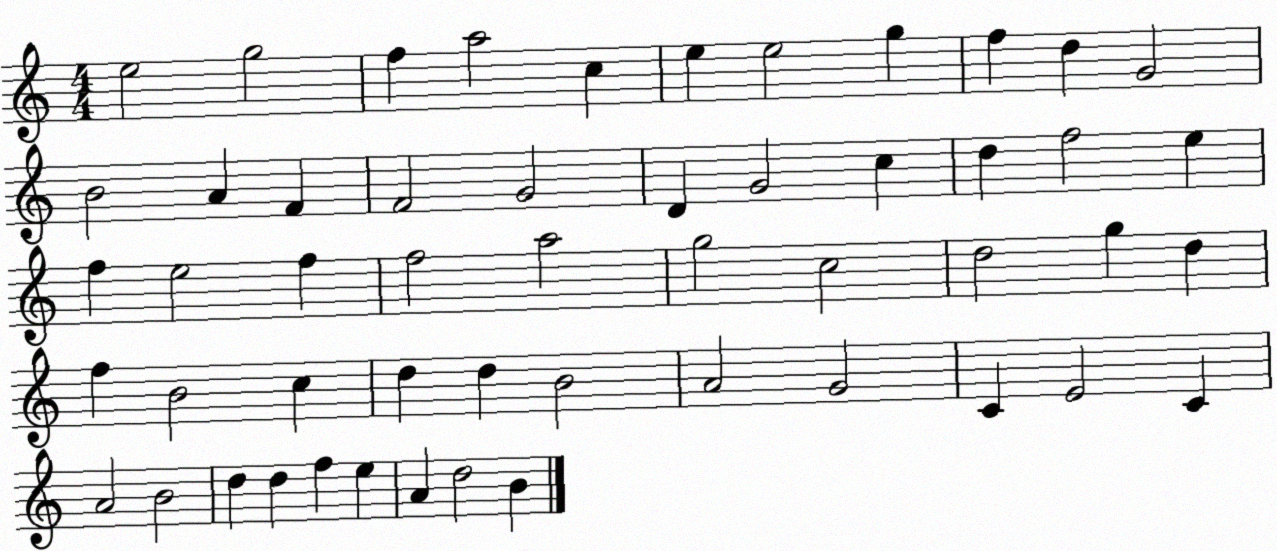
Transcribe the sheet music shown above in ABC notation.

X:1
T:
M:4/4
L:1/8
K:C
e4 g4 | f2 a4 c2 | e2 e4 g2 | f2 d2 G4 |
B4 A2 F2 | F4 G4 | D2 G4 c2 | d2 f4 e2 |
f2 e4 f2 | f4 a4 | g4 c4 | d4 g2 d2 |
f2 B4 c2 | d2 d2 B4 | A4 G4 | C2 E4 C2 |
A4 B4 | d2 d2 f2 e2 | A2 d4 B2 |]